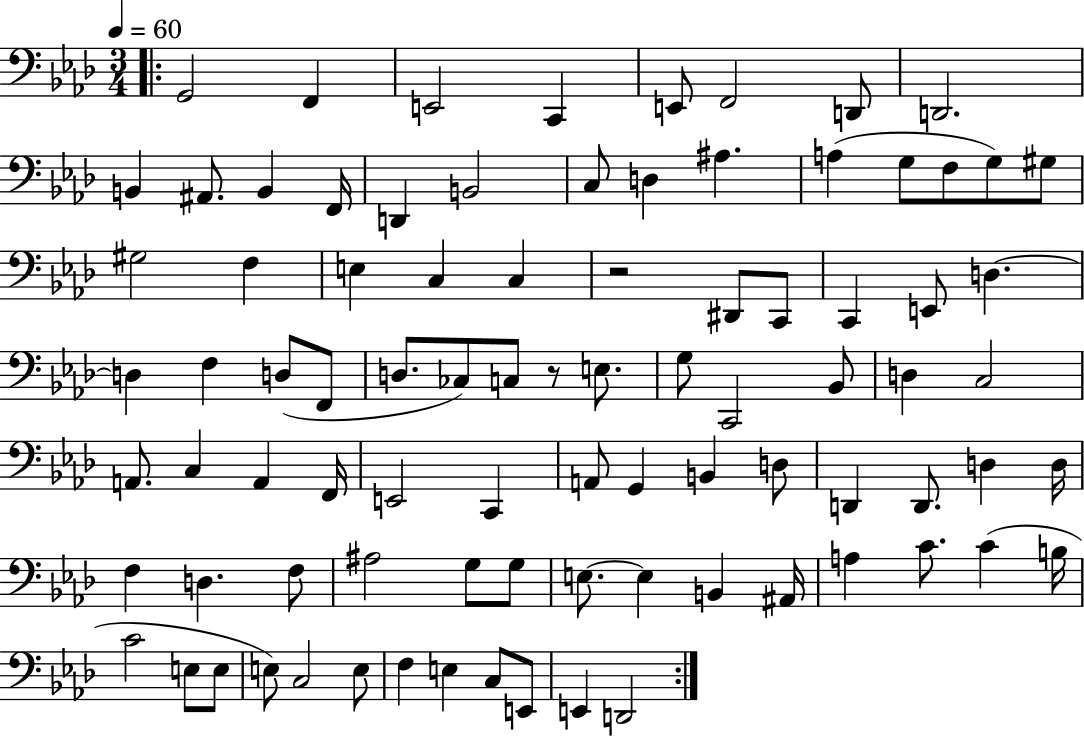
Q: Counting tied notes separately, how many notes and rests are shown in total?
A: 87